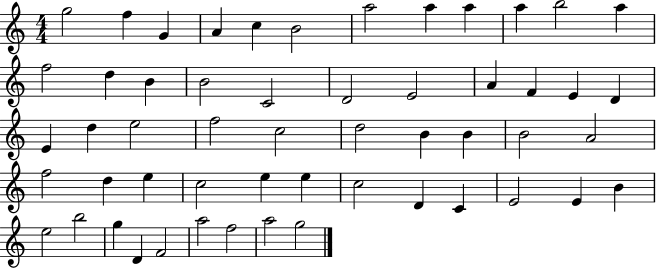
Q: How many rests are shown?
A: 0